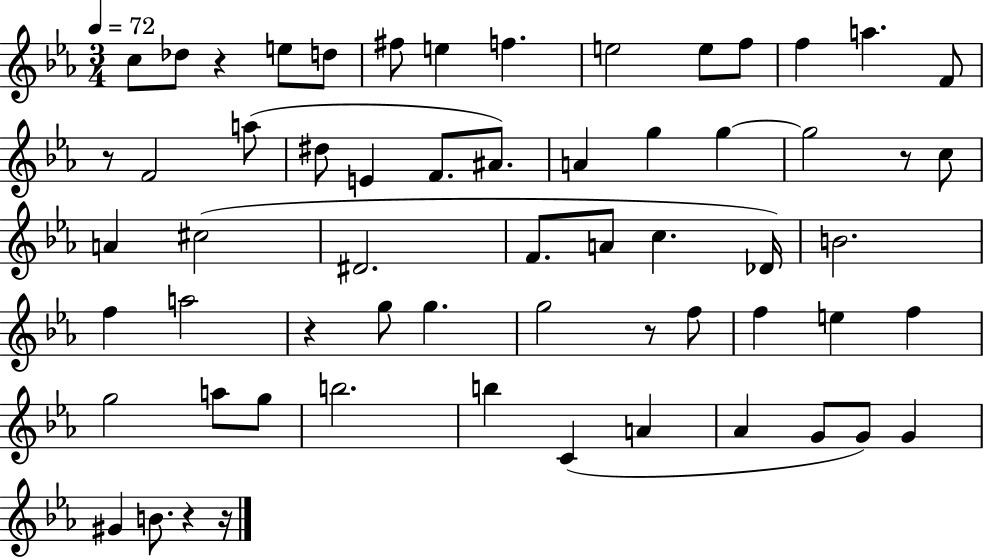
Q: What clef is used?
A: treble